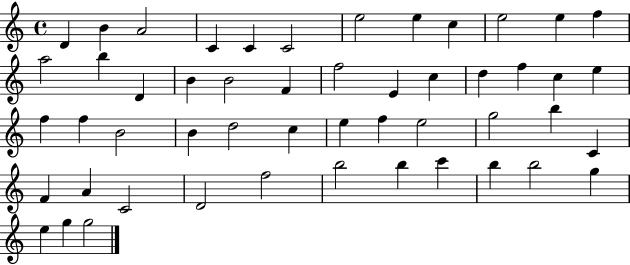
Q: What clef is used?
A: treble